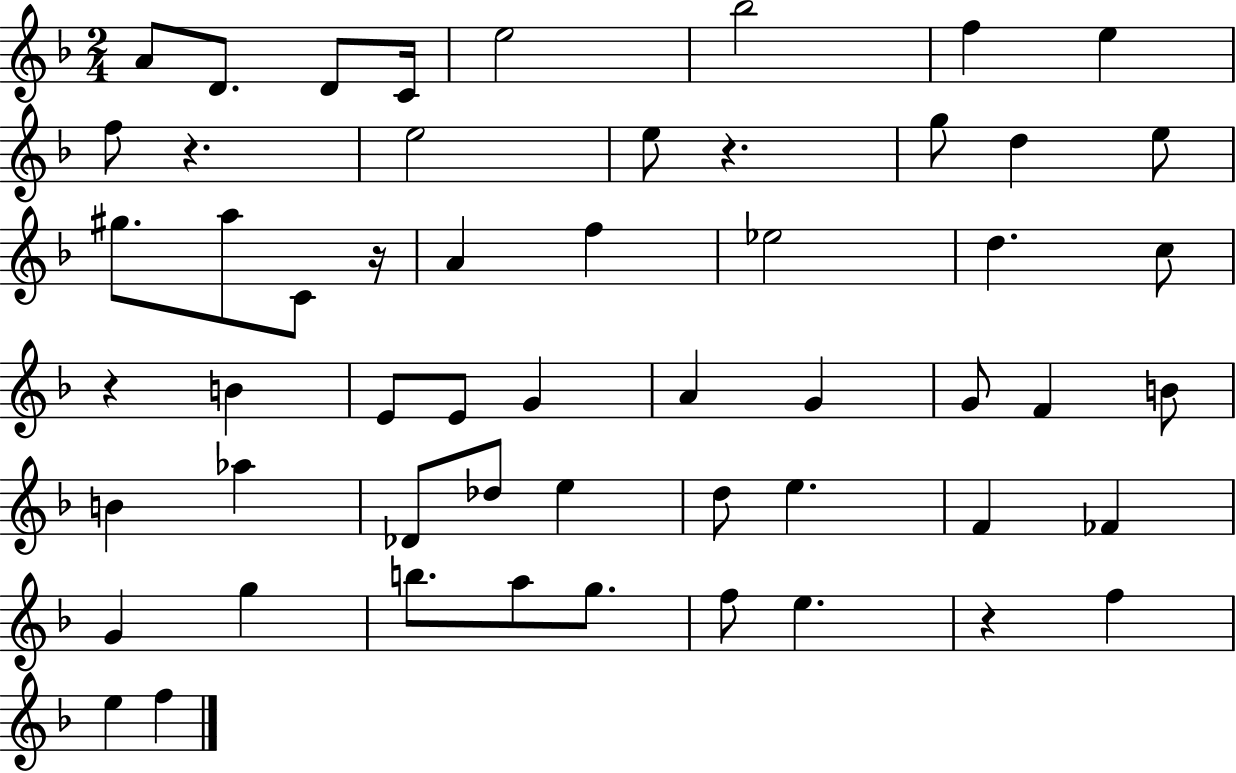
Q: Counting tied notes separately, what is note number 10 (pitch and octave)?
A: E5